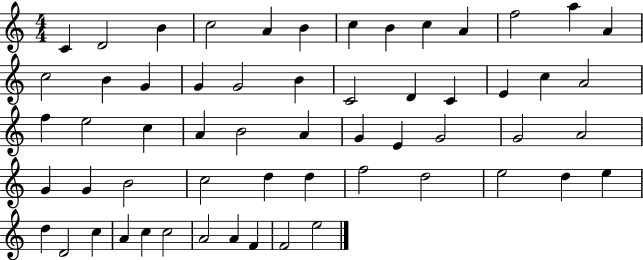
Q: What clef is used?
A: treble